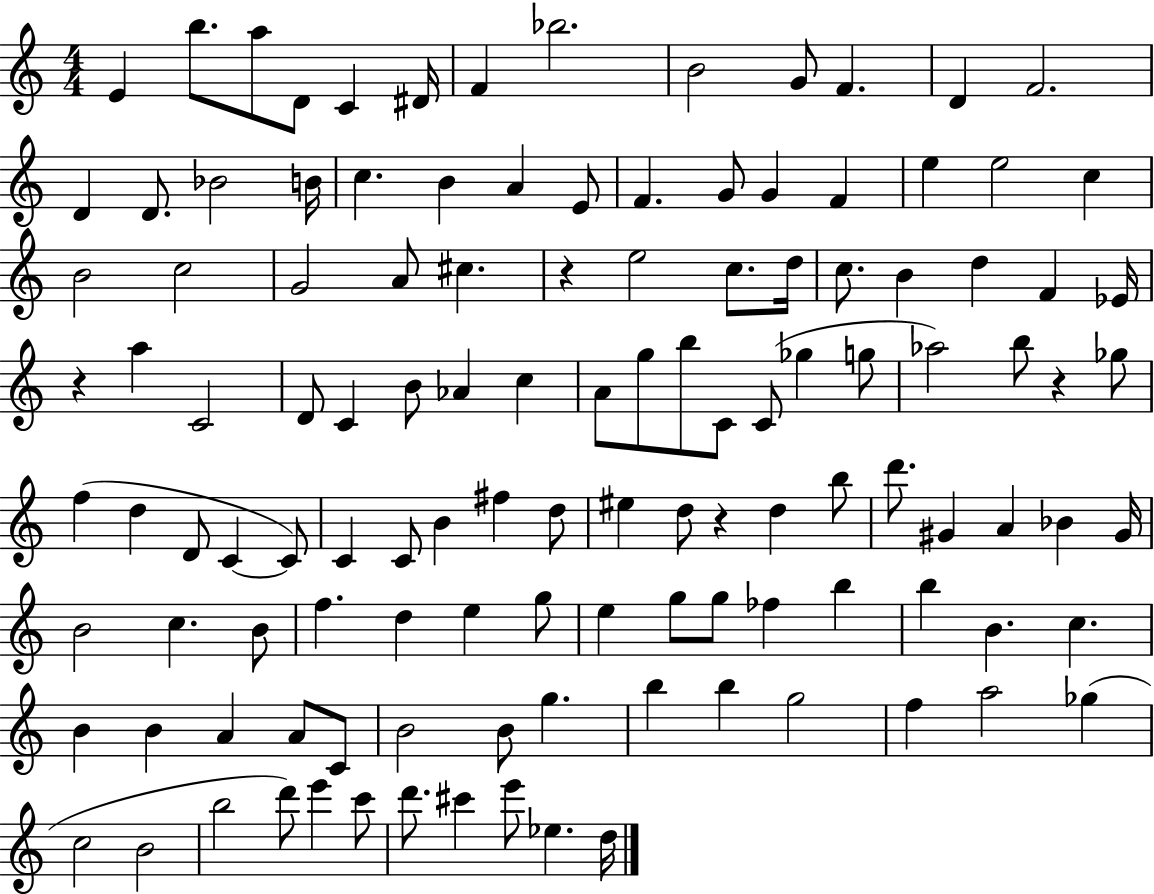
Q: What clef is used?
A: treble